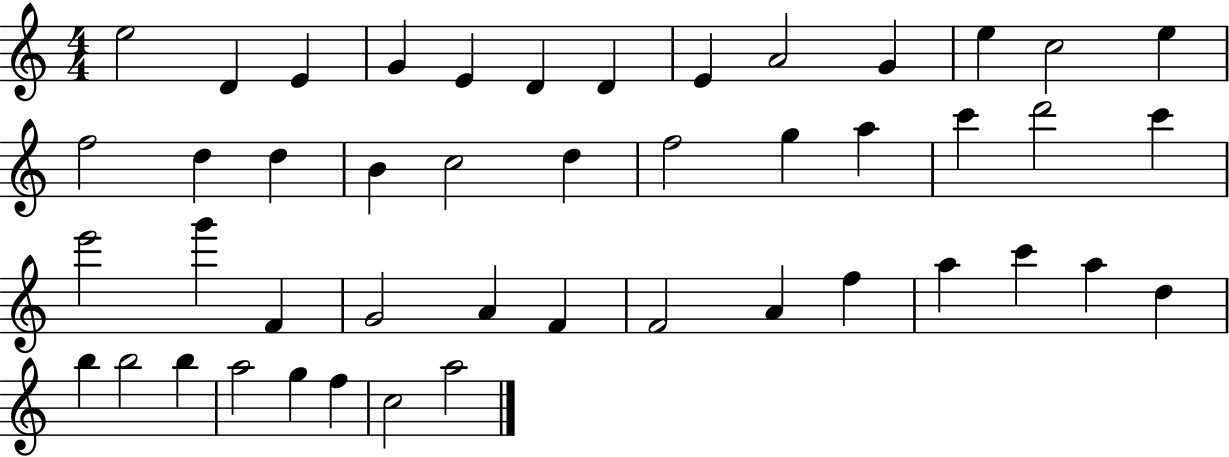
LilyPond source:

{
  \clef treble
  \numericTimeSignature
  \time 4/4
  \key c \major
  e''2 d'4 e'4 | g'4 e'4 d'4 d'4 | e'4 a'2 g'4 | e''4 c''2 e''4 | \break f''2 d''4 d''4 | b'4 c''2 d''4 | f''2 g''4 a''4 | c'''4 d'''2 c'''4 | \break e'''2 g'''4 f'4 | g'2 a'4 f'4 | f'2 a'4 f''4 | a''4 c'''4 a''4 d''4 | \break b''4 b''2 b''4 | a''2 g''4 f''4 | c''2 a''2 | \bar "|."
}